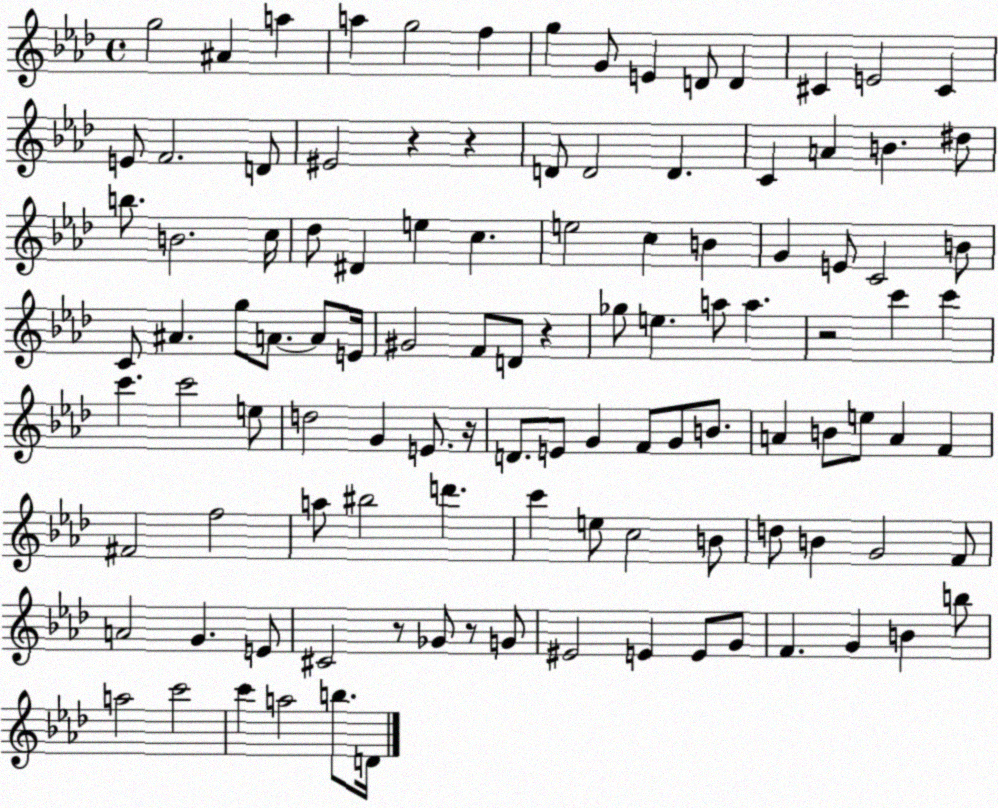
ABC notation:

X:1
T:
M:C
L:1/8
K:Ab
g4 ^A2 =a2 | =a2 g4 f2 | g2 G =E2 =D =D2 | ^C2 =E4 ^C2 |
=E F6 =D | ^E4 z2 z2 | =D =D4 =D3 | C2 =A2 =B3 ^d |
=b3/2 =B6 c/2 | d ^D2 =e2 c3 | =e4 c2 =B2 | G2 =E C4 =B |
C ^A3 g =A3/2- =A =E/2 | ^G4 F =D z2 | _g =e3 =a =a3 | z4 c'2 c'2 |
c'3 c'4 =e | =d4 G2 =E3/2 z/2 | =D3/2 =E G2 F G =B3/2 | =A2 =B =e =A2 F2 |
^F4 =f4 | =a ^b4 =d'3 | c'2 =e c4 =B | =d =B2 G4 F |
=A4 G3 =E | ^C4 z _G z =G | ^E4 =E2 =E G | F3 G2 =B2 =b |
=a4 c'4 | c'2 =a4 =b3/2 =D/2 |]